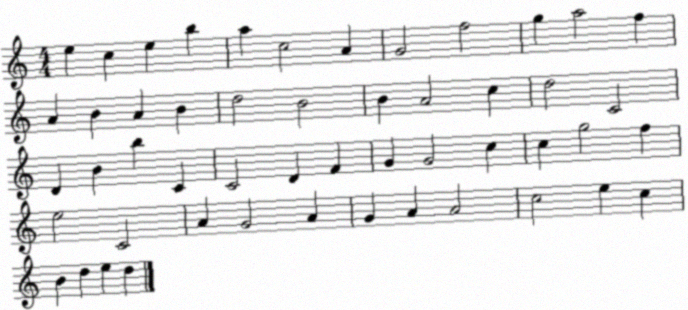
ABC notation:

X:1
T:
M:4/4
L:1/8
K:C
e2 c2 e2 b2 | a2 c4 A2 | G4 f4 | g2 a4 f2 |
A2 B2 A2 B2 | d4 B4 | B2 A4 c2 | d4 C4 |
D2 B2 b2 C2 | C4 D2 F2 | G2 G4 c2 | c2 g4 f2 |
e4 C4 | A2 G4 A2 | G2 A2 A4 | c4 e2 c2 |
B2 d2 e2 d2 |]